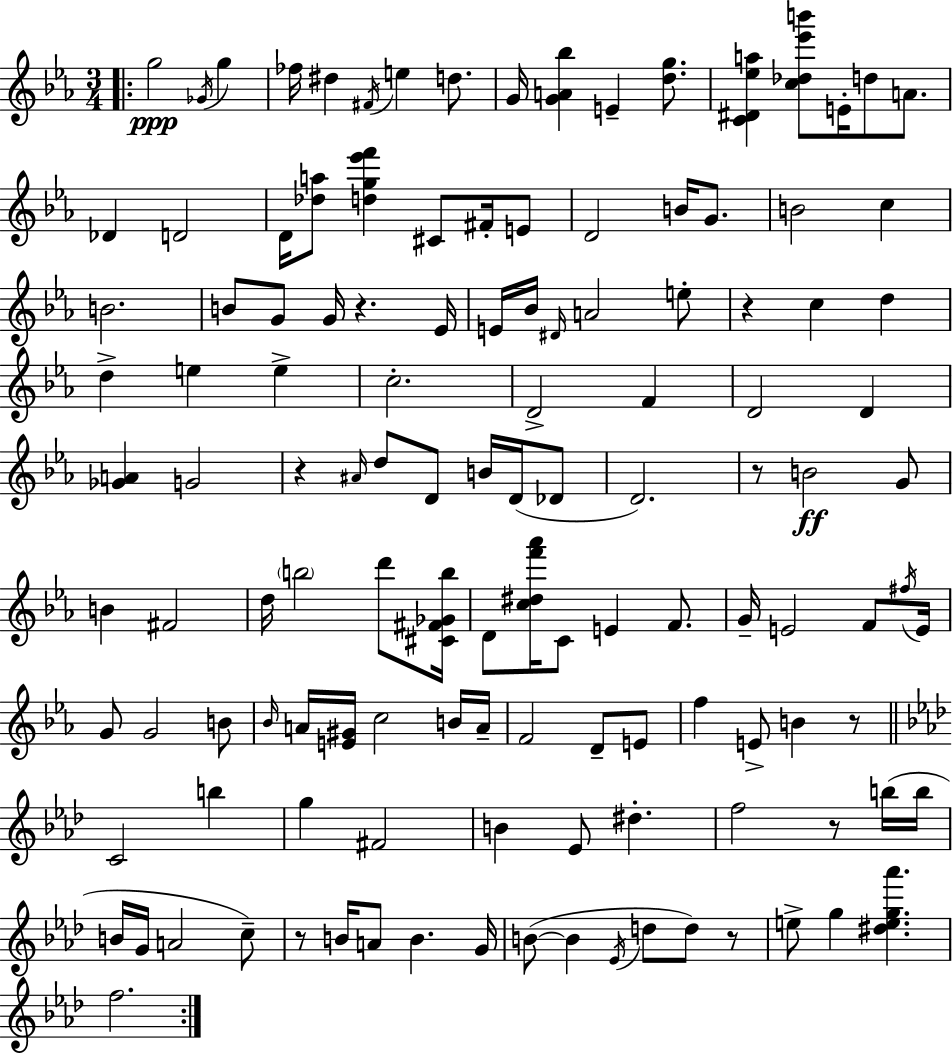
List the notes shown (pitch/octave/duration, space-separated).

G5/h {Gb4/s} G5/q Fb5/s D#5/q {F#4/s} E5/q D5/e. G4/s [G4,A4,Bb5]/q E4/q [D5,G5]/e. [C4,D#4,Eb5,A5]/q [C5,Db5,Eb6,B6]/e E4/s D5/e A4/e. Db4/q D4/h D4/s [Db5,A5]/e [D5,G5,Eb6,F6]/q C#4/e F#4/s E4/e D4/h B4/s G4/e. B4/h C5/q B4/h. B4/e G4/e G4/s R/q. Eb4/s E4/s Bb4/s {D#4/s} A4/h E5/e R/q C5/q D5/q D5/q E5/q E5/q C5/h. D4/h F4/q D4/h D4/q [Gb4,A4]/q G4/h R/q {A#4/s} D5/e D4/e B4/s D4/s Db4/e D4/h. R/e B4/h G4/e B4/q F#4/h D5/s B5/h D6/e [C#4,F#4,Gb4,B5]/s D4/e [C5,D#5,F6,Ab6]/s C4/e E4/q F4/e. G4/s E4/h F4/e {F#5/s} E4/s G4/e G4/h B4/e {Bb4/s} A4/s [E4,G#4]/s C5/h B4/s A4/s F4/h D4/e E4/e F5/q E4/e B4/q R/e C4/h B5/q G5/q F#4/h B4/q Eb4/e D#5/q. F5/h R/e B5/s B5/s B4/s G4/s A4/h C5/e R/e B4/s A4/e B4/q. G4/s B4/e B4/q {Eb4/s} D5/e D5/e R/e E5/e G5/q [D#5,E5,G5,Ab6]/q. F5/h.